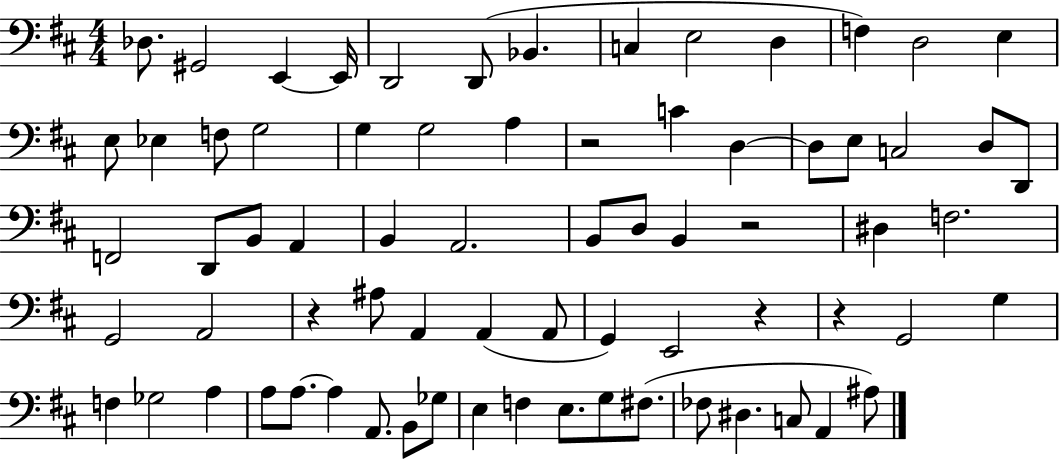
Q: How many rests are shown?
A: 5